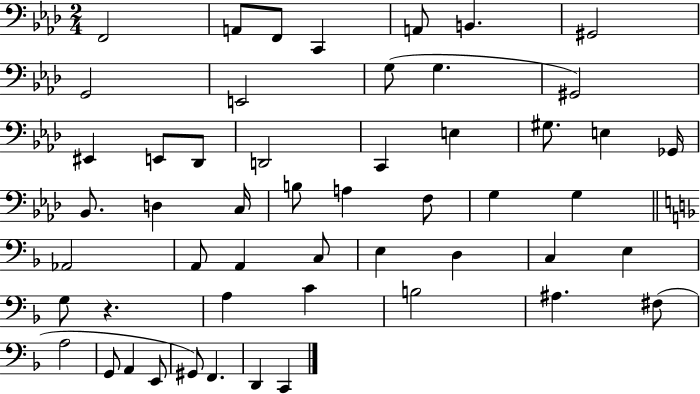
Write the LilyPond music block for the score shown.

{
  \clef bass
  \numericTimeSignature
  \time 2/4
  \key aes \major
  f,2 | a,8 f,8 c,4 | a,8 b,4. | gis,2 | \break g,2 | e,2 | g8( g4. | gis,2) | \break eis,4 e,8 des,8 | d,2 | c,4 e4 | gis8. e4 ges,16 | \break bes,8. d4 c16 | b8 a4 f8 | g4 g4 | \bar "||" \break \key d \minor aes,2 | a,8 a,4 c8 | e4 d4 | c4 e4 | \break g8 r4. | a4 c'4 | b2 | ais4. fis8( | \break a2 | g,8 a,4 e,8 | gis,8) f,4. | d,4 c,4 | \break \bar "|."
}